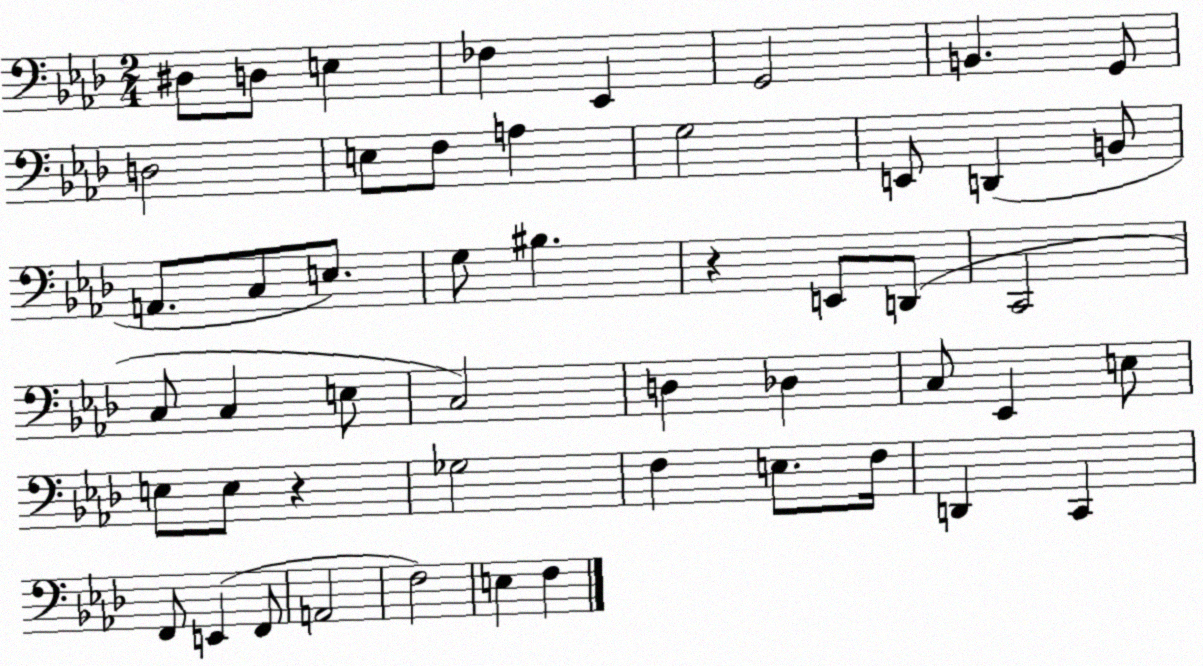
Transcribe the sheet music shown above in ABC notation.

X:1
T:
M:2/4
L:1/8
K:Ab clef=bass
^D, =D, =E,2 | _F,2 E,,2 | G,,4 | =B,,3 G,, |
=D,4 | =E, F, =A,2 | G,4 | =E,, (=D,,2 =B,, |
=A,,3/2 C, =E,3/2) | G, ^B,3 | z2 =E,, (=D,, | C,,4 |
C, C,2 =E, | C,4) | =D,2 _D,2 | C, E,,2 =E, |
=E, =E, z2 | _G,4 | F,2 =E,3/2 F,/2 | =D,,2 C,,2 |
F,, (=E,,2 F,, | =A,,4 | F,4) | =E,2 F,2 |]